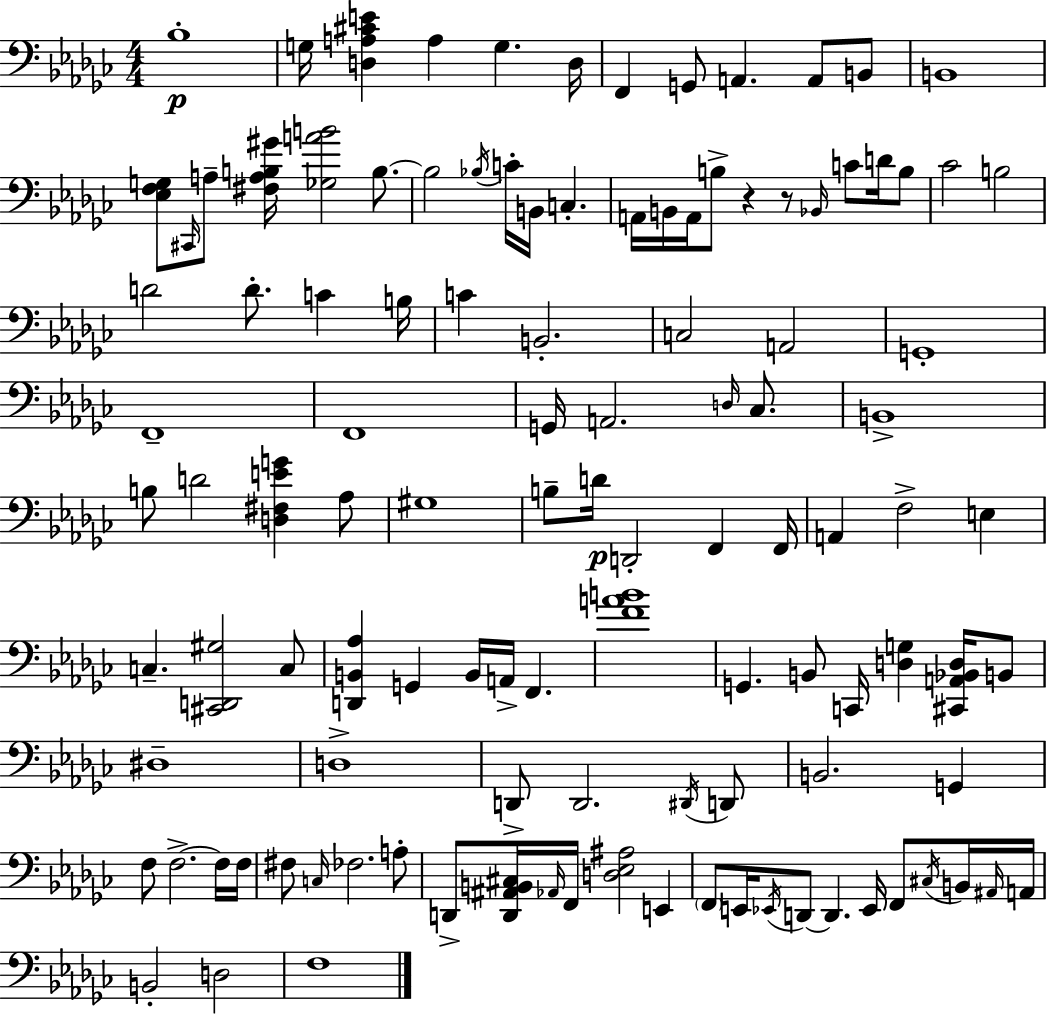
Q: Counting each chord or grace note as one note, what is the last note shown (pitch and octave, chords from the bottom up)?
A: F3